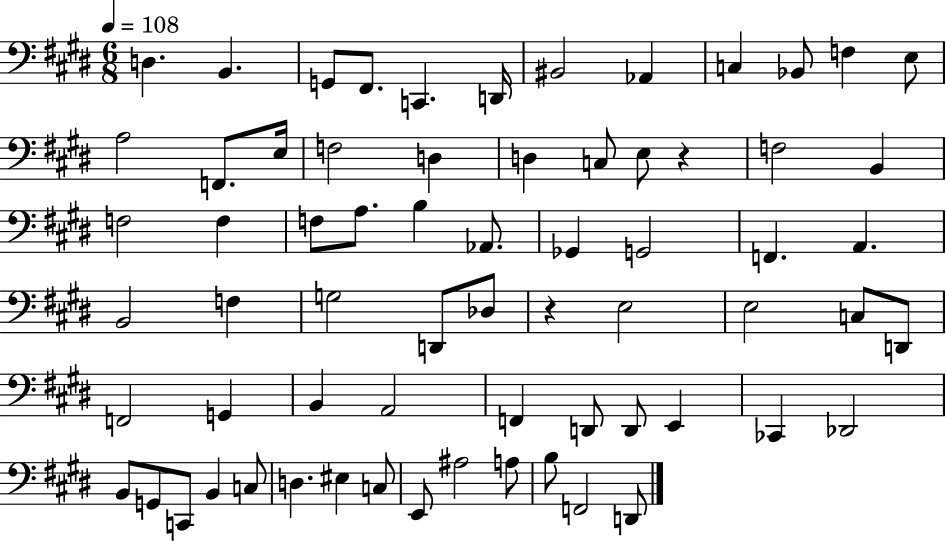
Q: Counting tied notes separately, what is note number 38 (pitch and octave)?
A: E3